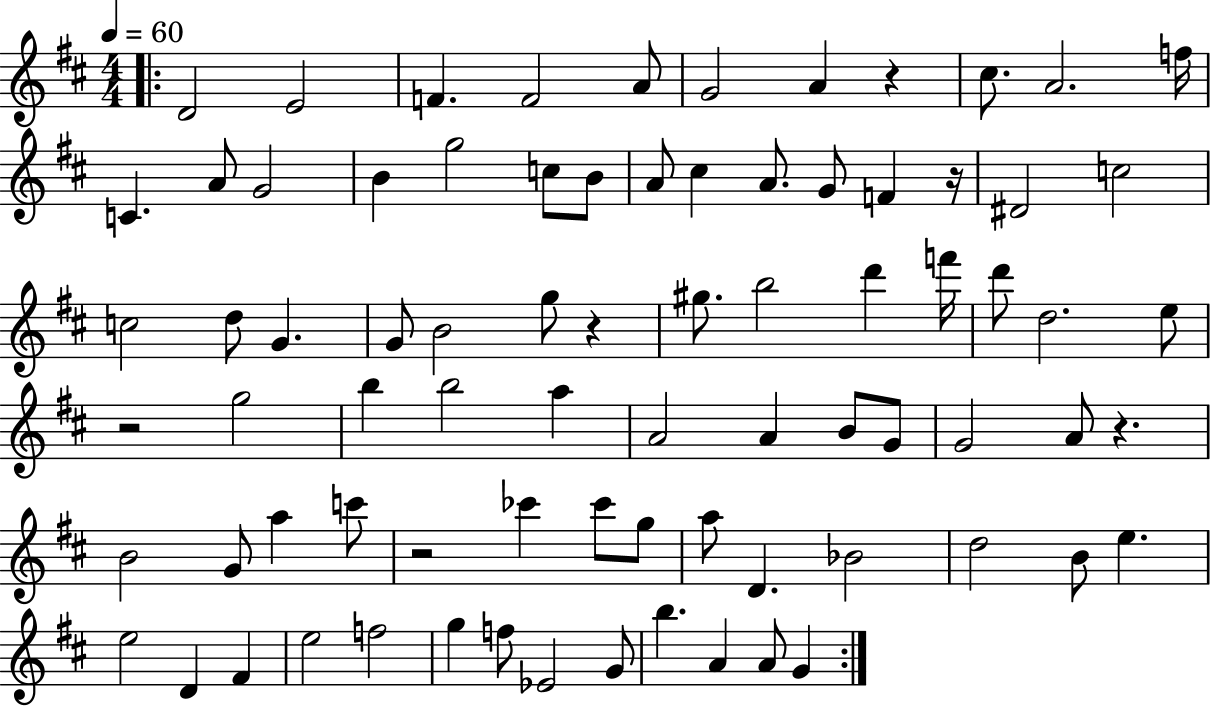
{
  \clef treble
  \numericTimeSignature
  \time 4/4
  \key d \major
  \tempo 4 = 60
  \repeat volta 2 { \bar ".|:" d'2 e'2 | f'4. f'2 a'8 | g'2 a'4 r4 | cis''8. a'2. f''16 | \break c'4. a'8 g'2 | b'4 g''2 c''8 b'8 | a'8 cis''4 a'8. g'8 f'4 r16 | dis'2 c''2 | \break c''2 d''8 g'4. | g'8 b'2 g''8 r4 | gis''8. b''2 d'''4 f'''16 | d'''8 d''2. e''8 | \break r2 g''2 | b''4 b''2 a''4 | a'2 a'4 b'8 g'8 | g'2 a'8 r4. | \break b'2 g'8 a''4 c'''8 | r2 ces'''4 ces'''8 g''8 | a''8 d'4. bes'2 | d''2 b'8 e''4. | \break e''2 d'4 fis'4 | e''2 f''2 | g''4 f''8 ees'2 g'8 | b''4. a'4 a'8 g'4 | \break }
}